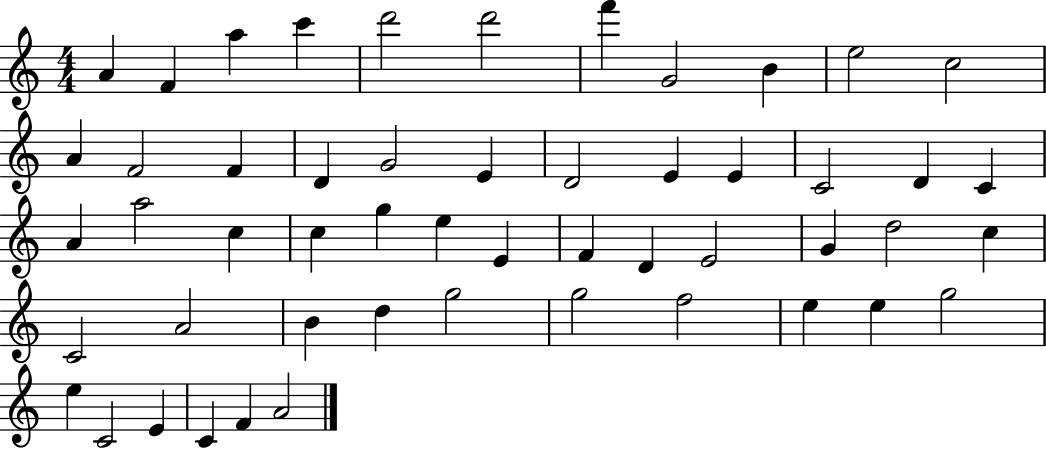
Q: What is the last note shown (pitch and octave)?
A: A4